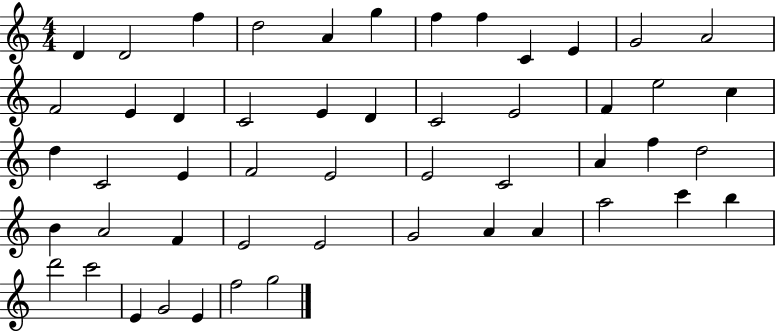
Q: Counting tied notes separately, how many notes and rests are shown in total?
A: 51